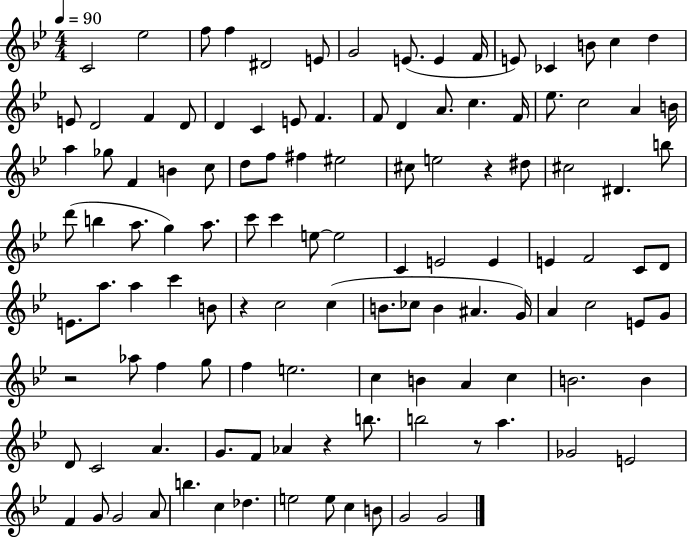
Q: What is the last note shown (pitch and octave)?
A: G4